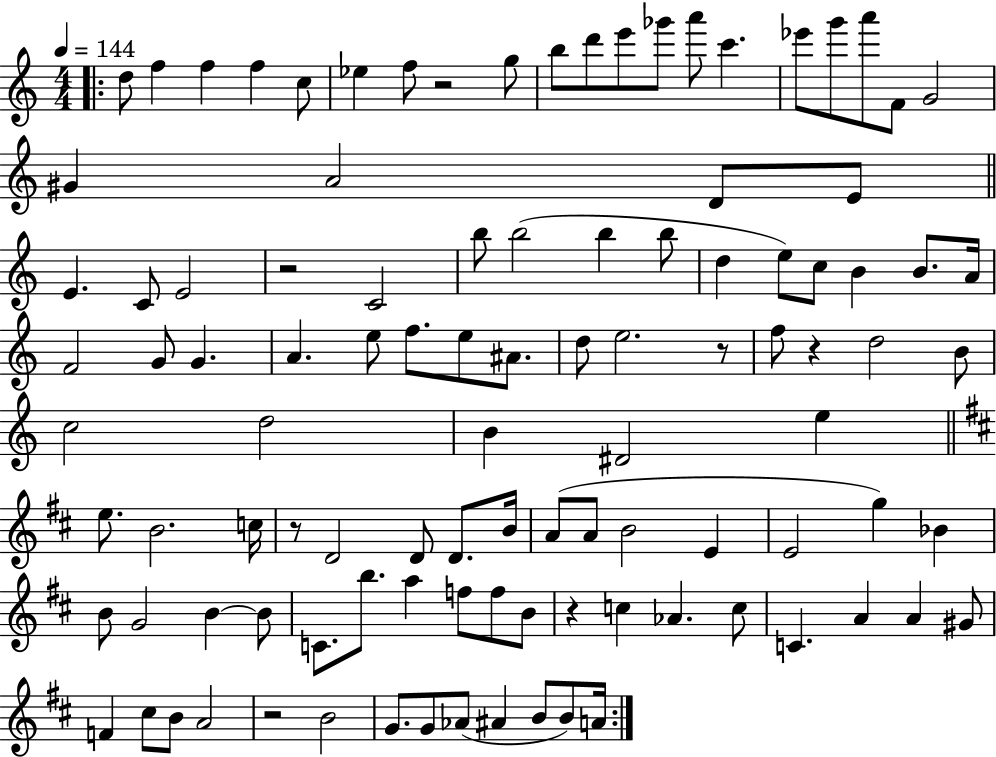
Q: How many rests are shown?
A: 7